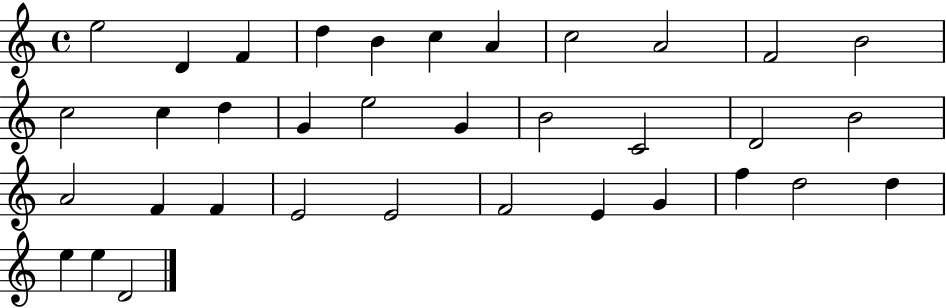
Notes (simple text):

E5/h D4/q F4/q D5/q B4/q C5/q A4/q C5/h A4/h F4/h B4/h C5/h C5/q D5/q G4/q E5/h G4/q B4/h C4/h D4/h B4/h A4/h F4/q F4/q E4/h E4/h F4/h E4/q G4/q F5/q D5/h D5/q E5/q E5/q D4/h